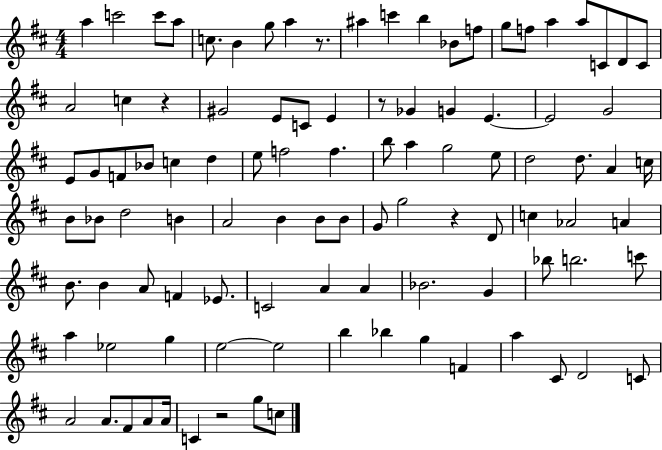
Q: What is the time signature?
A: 4/4